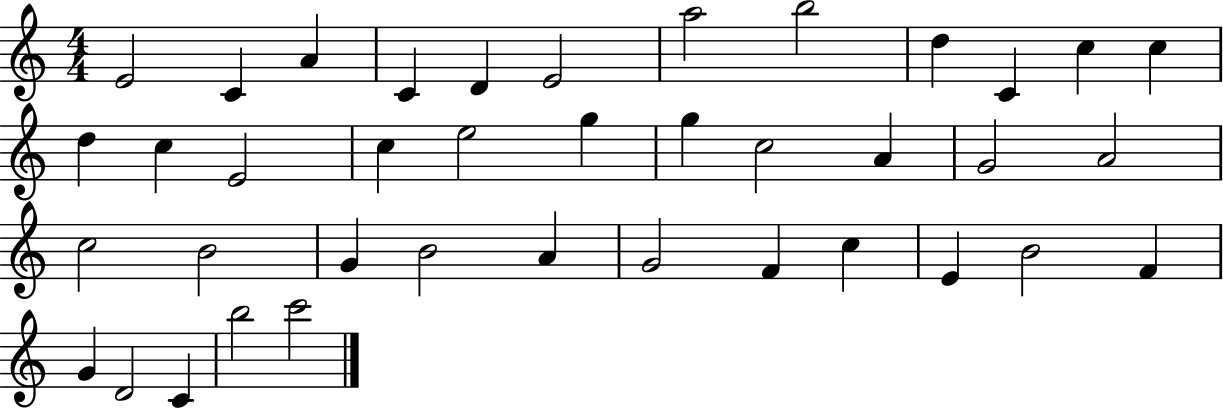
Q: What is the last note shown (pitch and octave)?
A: C6